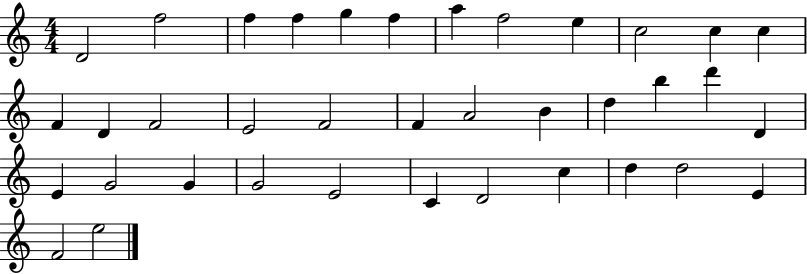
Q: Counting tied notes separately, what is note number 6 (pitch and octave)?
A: F5